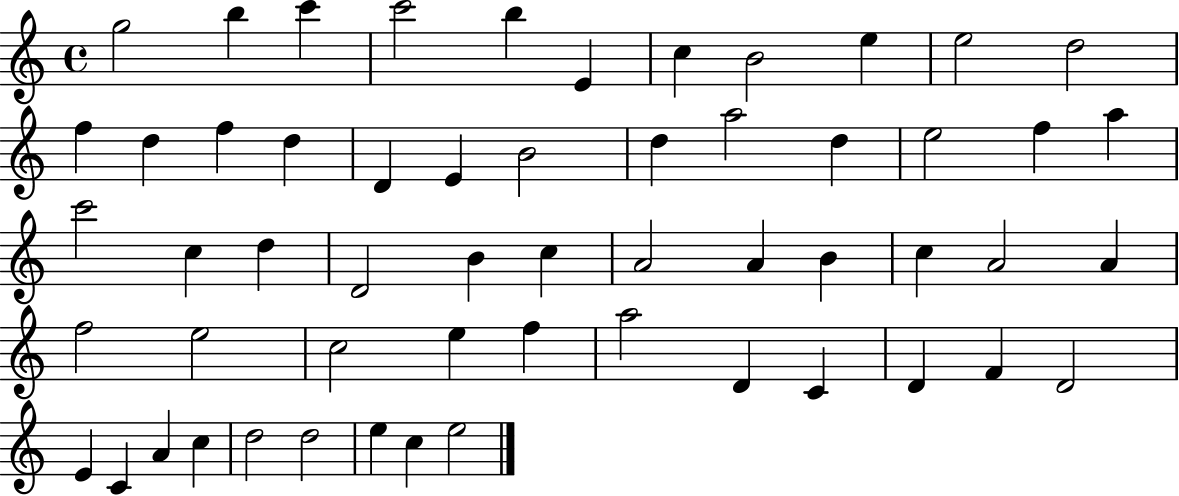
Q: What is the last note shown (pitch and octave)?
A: E5